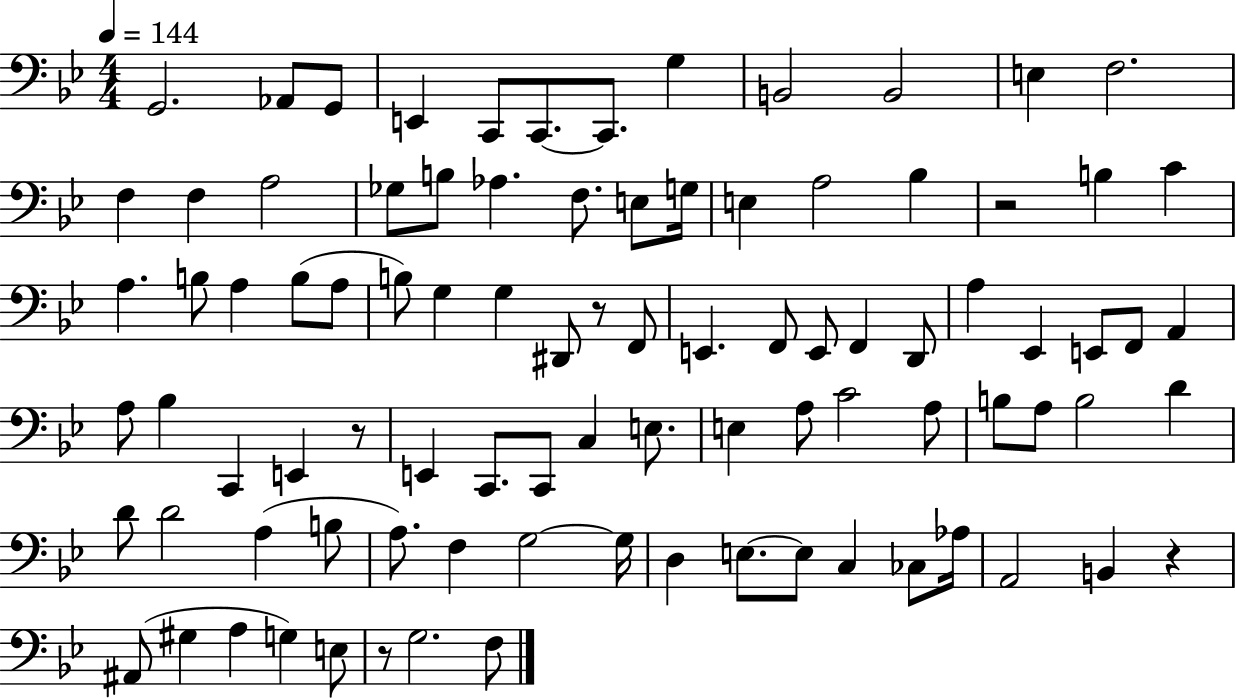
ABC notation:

X:1
T:
M:4/4
L:1/8
Q:1/4=144
K:Bb clef=bass
G,,6 _A,, G,, | =E,,2 C,, C,,3/2- C,,3/2 G,2 | =B,,4 =B,,4 | =E,2 F,6 |
F,2 F,2 A,4 | _G, =B, _A,3 F,3/2 =E, =G,/2 | =E,2 A,4 B,2 | z4 =B,2 C2 |
A,3 =B, A,2 (=B, A, | =B,) G,2 G,2 ^D,, z F,, | =E,,3 F,, =E,, F,,2 D,, | A,2 E,,2 =E,, F,, A,,2 |
A, B,2 C,,2 =E,,2 z | =E,,2 C,,3/2 C,, C,2 =E,3/2 | =E,2 A, C4 A, | =B, A, =B,4 D2 |
D D4 (A,2 =B, | A,3/2) F,2 G,4- G,/2 | D,2 =E,3/2- =E, C,2 _C, _A,/2 | A,,4 =B,,2 z2 |
(^A,, ^G,2 =A,2 =G,2) =E, | z G,6 F, |]